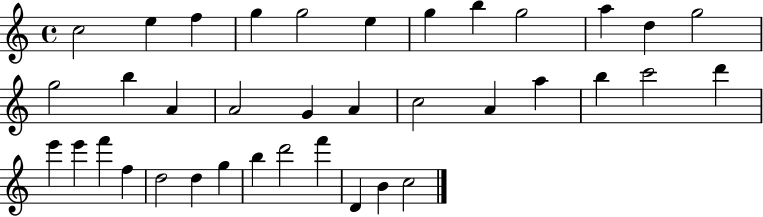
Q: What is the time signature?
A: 4/4